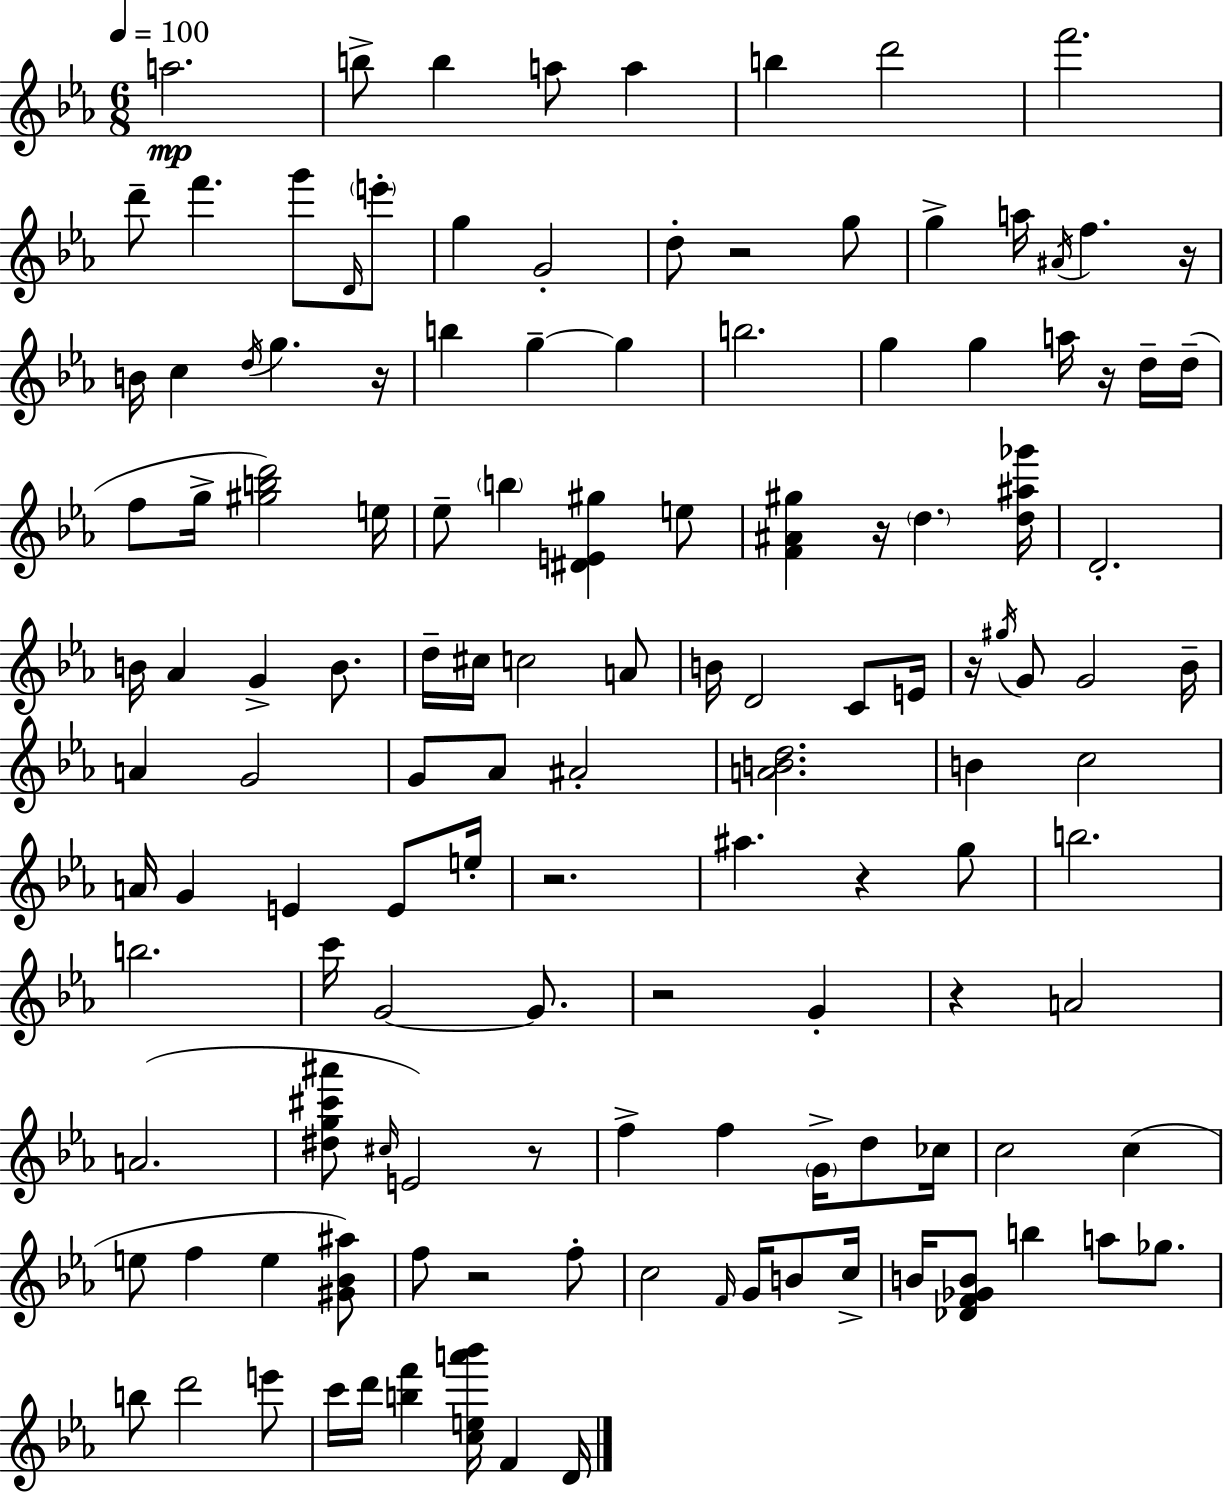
{
  \clef treble
  \numericTimeSignature
  \time 6/8
  \key ees \major
  \tempo 4 = 100
  a''2.\mp | b''8-> b''4 a''8 a''4 | b''4 d'''2 | f'''2. | \break d'''8-- f'''4. g'''8 \grace { d'16 } \parenthesize e'''8-. | g''4 g'2-. | d''8-. r2 g''8 | g''4-> a''16 \acciaccatura { ais'16 } f''4. r16 | \break b'16 c''4 \acciaccatura { d''16 } g''4. r16 | b''4 g''4--~ g''4 | b''2. | g''4 g''4 a''16 r16 d''16-- d''16--( | \break f''8 g''16-> <gis'' b'' d'''>2) e''16 | ees''8-- \parenthesize b''4 <dis' e' gis''>4 e''8 | <f' ais' gis''>4 r16 \parenthesize d''4. <d'' ais'' ges'''>16 | d'2.-. | \break b'16 aes'4 g'4-> b'8. | d''16-- cis''16 c''2 a'8 | b'16 d'2 c'8 e'16 | r16 \acciaccatura { gis''16 } g'8 g'2 bes'16-- | \break a'4 g'2 | g'8 aes'8 ais'2-. | <a' b' d''>2. | b'4 c''2 | \break a'16 g'4 e'4 e'8 e''16-. | r2. | ais''4. r4 g''8 | b''2. | \break b''2. | c'''16 g'2~ g'8. | r2 g'4-. | r4 a'2 | \break a'2.( | <dis'' g'' cis''' ais'''>8 \grace { cis''16 } e'2) r8 | f''4-> f''4 \parenthesize g'16-> d''8 ces''16 | c''2 c''4( | \break e''8 f''4 e''4 <gis' bes' ais''>8) | f''8 r2 f''8-. | c''2 \grace { f'16 } g'16 b'8 c''16-> | b'16 <des' f' ges' b'>8 b''4 a''8 ges''8. | \break b''8 d'''2 e'''8 | c'''16 d'''16 <b'' f'''>4 <c'' e'' a''' bes'''>16 f'4 d'16 | \bar "|."
}